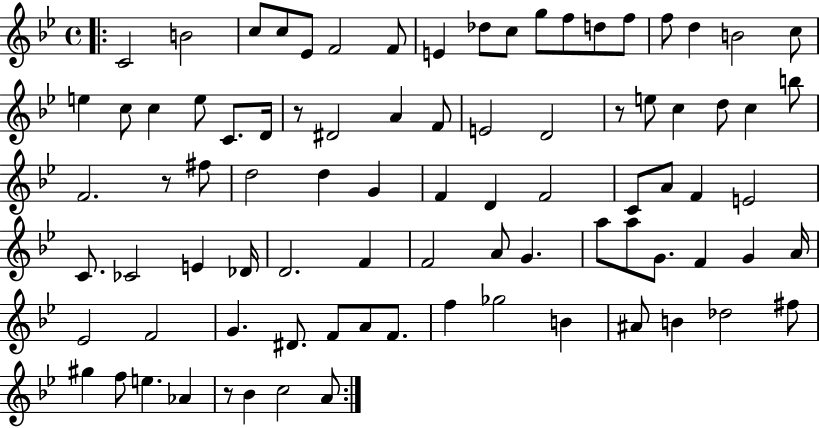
C4/h B4/h C5/e C5/e Eb4/e F4/h F4/e E4/q Db5/e C5/e G5/e F5/e D5/e F5/e F5/e D5/q B4/h C5/e E5/q C5/e C5/q E5/e C4/e. D4/s R/e D#4/h A4/q F4/e E4/h D4/h R/e E5/e C5/q D5/e C5/q B5/e F4/h. R/e F#5/e D5/h D5/q G4/q F4/q D4/q F4/h C4/e A4/e F4/q E4/h C4/e. Cb4/h E4/q Db4/s D4/h. F4/q F4/h A4/e G4/q. A5/e A5/e G4/e. F4/q G4/q A4/s Eb4/h F4/h G4/q. D#4/e. F4/e A4/e F4/e. F5/q Gb5/h B4/q A#4/e B4/q Db5/h F#5/e G#5/q F5/e E5/q. Ab4/q R/e Bb4/q C5/h A4/e